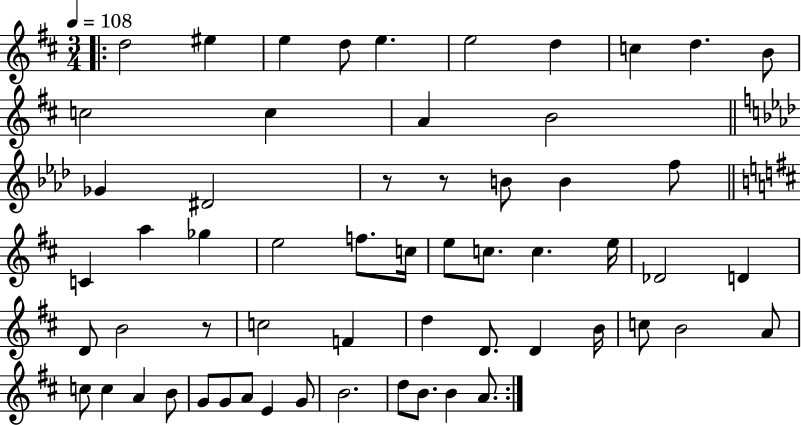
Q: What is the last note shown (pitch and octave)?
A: A4